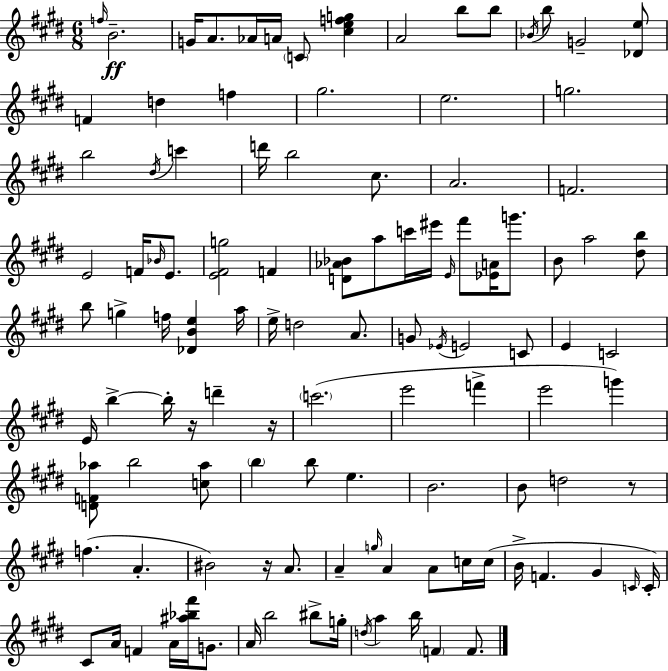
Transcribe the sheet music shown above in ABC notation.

X:1
T:
M:6/8
L:1/8
K:E
{=f/2} !ff!!tenuto!B6 | =G/2 A3/2 _A/2 =A/2 =C [^ce=f=g]2 | A4 b b | {/_B/2} =b !tenuto!=G4 [_De] |
=F2 =d2 =f2 | g6 | e6 | =g6 |
b4 {/d/2} =c'2 | =d'/2 b4 c3/2 | A6 | =F6 |
E4 =F/2 {_B/2} E3/2 | [EF=g]4 =F2 | [=D_A_B] =a =c'/2 ^e'/2 {=E/2} f' [_E=A]/2 =g'3/2 | B a4 [db] |
b !accent!=g2 =f/2 [_DBe]2 a/2 | !accent!e/2 =d4 A3/2 | =G {/_E/2} =E4 =C | E2 =C4 |
E/2 !accent!b2- .b/2 z/2 !tenuto!=d'2 z/2 | (=c'6 | e'4 !accent!=f'2 | e'4 =g'2) |
[=D=F_a] b4 [=c_a] | b2 b e3 | B6 | B =d4 z |
(=f3 .A3 | ^B4) z/2 A3/2 | !tenuto!A2 {=g/2} A2 A =c/2 (=c/2 | !accent!B/2 =F3 G2 {=C/2} .=C/2) |
C A/2 =F2 A/2 [^a_b^f']/2 =G3/2 | A/2 b4 !accent!^b .=g/2 | {/=d/2} a2 b/2 =F2 =F3/2 |]